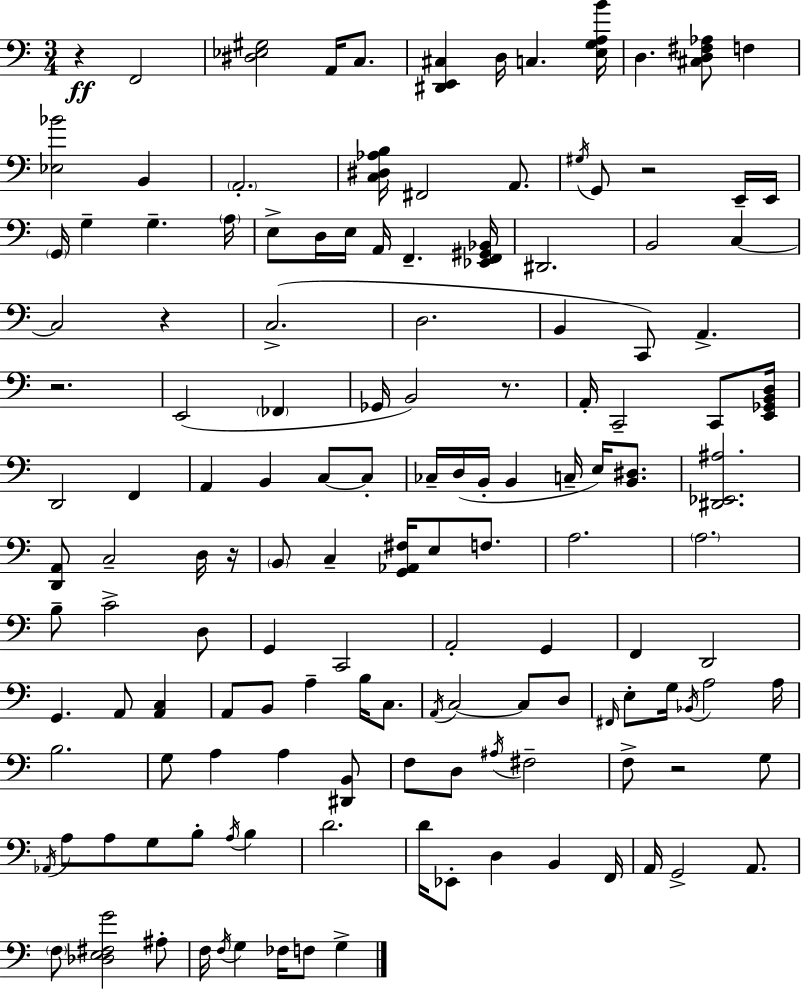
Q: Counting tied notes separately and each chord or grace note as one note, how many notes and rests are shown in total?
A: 142